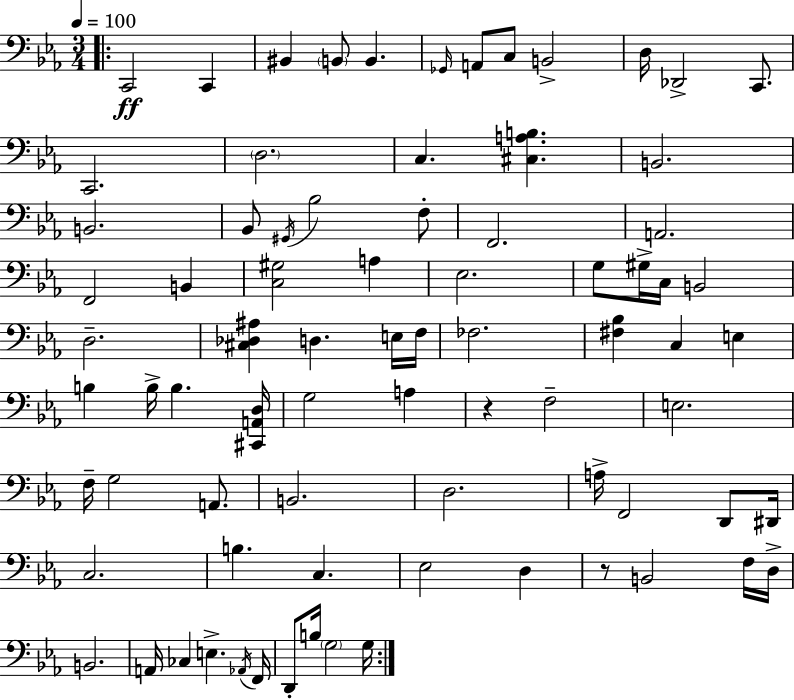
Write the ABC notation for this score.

X:1
T:
M:3/4
L:1/8
Q:1/4=100
K:Cm clef=bass
|: !ff!C,,4 C,,2 | ^B,,2 =B,, =B,,3 | {_G,,/2} =A,, C, !accent!=B,,4 | D,/2 !accent!_D,,4 C,,3/2 |
C,,6 | D,6 | C,3 [^C,=A,=B,]3 | =B,,6 |
=B,,6 | B,, {/^G,,/2} B,4 .F, | F,,6 | =A,,6 |
F,,4 =B,,2 | [C,^G,]4 =A,2 | E,6 | G, !accent!^G,/2 C,/2 =B,,4 |
!tenuto!D,6 | [^C,_D,^A,]2 =D,3 =E,/2 F,/2 | _F,6 | [^F,B,]2 C,2 =E,2 |
=B,2 !accent!=B,/2 =B,3 [^C,,=A,,D,]/2 | G,4 =A,2 | z2 !tenuto!F,4 | =E,6 |
!tenuto!F,/2 G,4 =A,,3/2 | =B,,6 | D,6 | !accent!=A,/2 F,,4 D,, ^D,,/2 |
C,6 | =B,3 C,3 | E,4 D,2 | z =B,,4 F,/2 !accent!D,/2 |
=B,,6 | =A,,/2 _C,2 !accent!=E,3 {/_A,,/2} F,,/2 | .D,, =B,/2 G,4 G,/2 :|